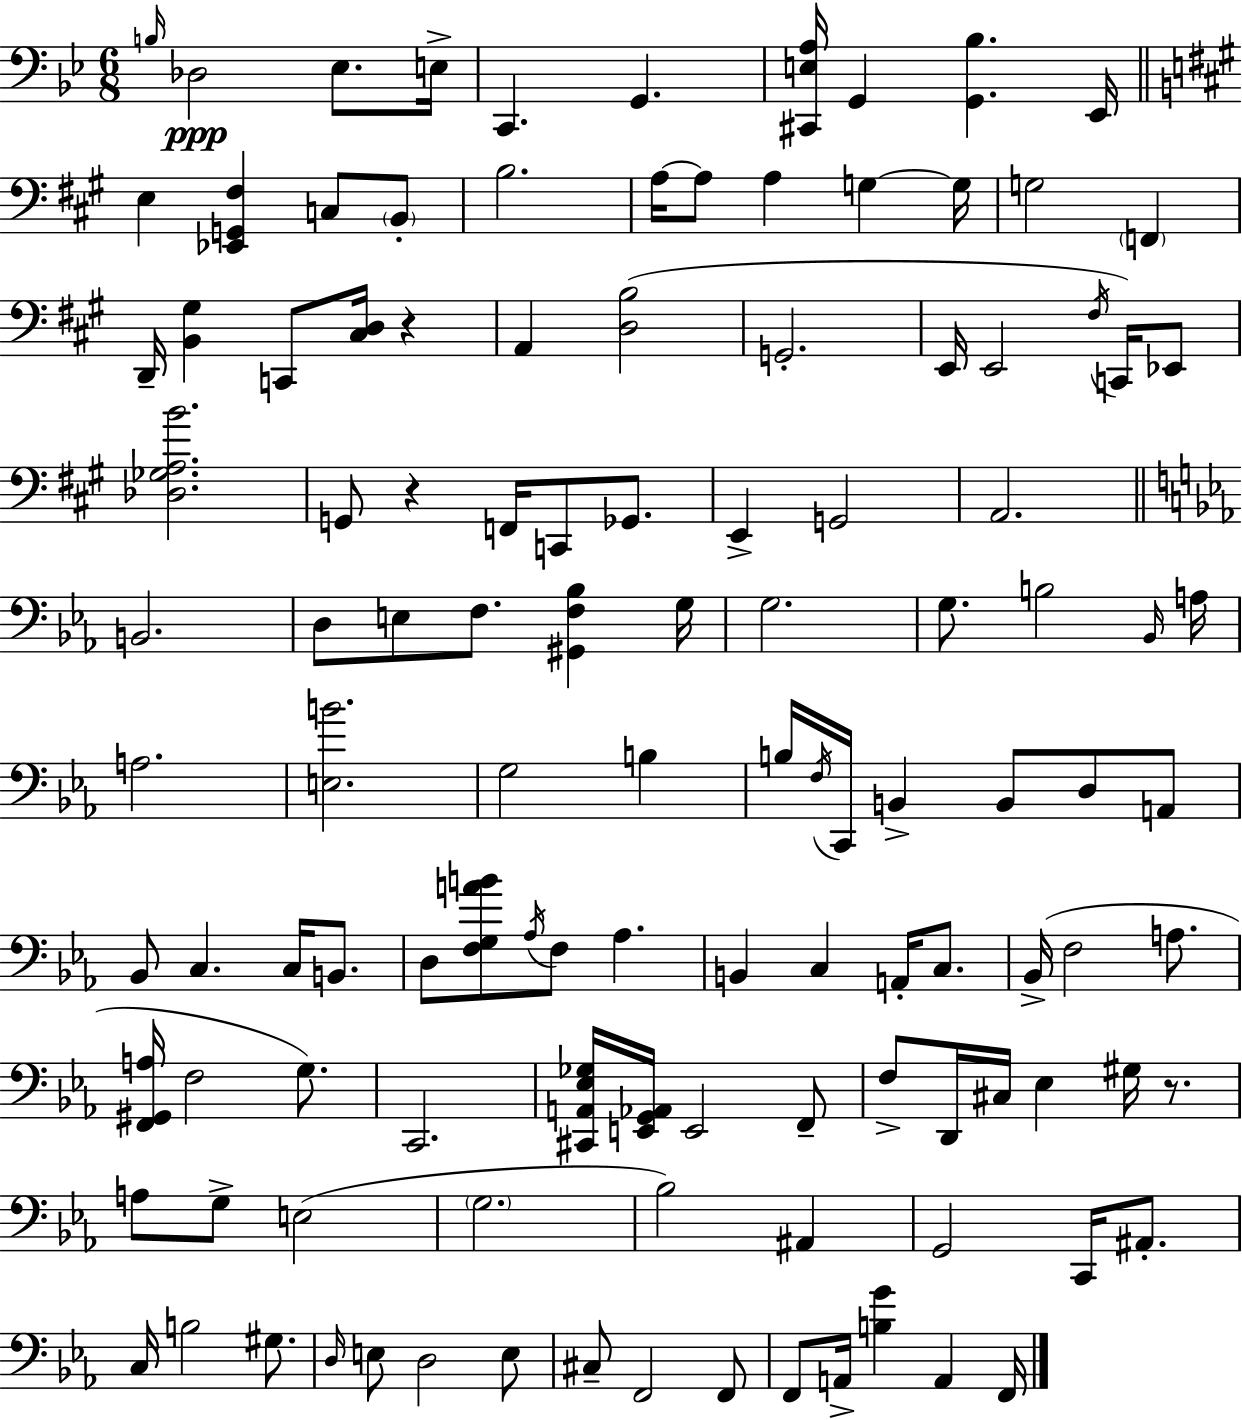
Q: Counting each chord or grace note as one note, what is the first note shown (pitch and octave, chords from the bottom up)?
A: B3